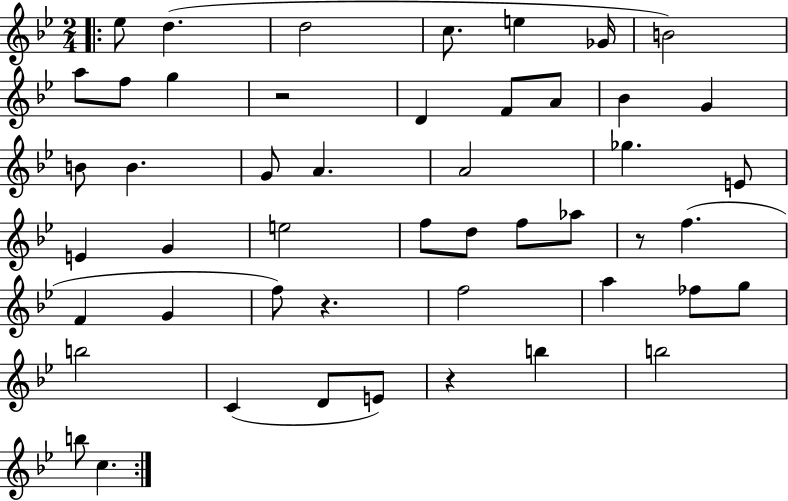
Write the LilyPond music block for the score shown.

{
  \clef treble
  \numericTimeSignature
  \time 2/4
  \key bes \major
  \repeat volta 2 { \bar ".|:" ees''8 d''4.( | d''2 | c''8. e''4 ges'16 | b'2) | \break a''8 f''8 g''4 | r2 | d'4 f'8 a'8 | bes'4 g'4 | \break b'8 b'4. | g'8 a'4. | a'2 | ges''4. e'8 | \break e'4 g'4 | e''2 | f''8 d''8 f''8 aes''8 | r8 f''4.( | \break f'4 g'4 | f''8) r4. | f''2 | a''4 fes''8 g''8 | \break b''2 | c'4( d'8 e'8) | r4 b''4 | b''2 | \break b''8 c''4. | }
}